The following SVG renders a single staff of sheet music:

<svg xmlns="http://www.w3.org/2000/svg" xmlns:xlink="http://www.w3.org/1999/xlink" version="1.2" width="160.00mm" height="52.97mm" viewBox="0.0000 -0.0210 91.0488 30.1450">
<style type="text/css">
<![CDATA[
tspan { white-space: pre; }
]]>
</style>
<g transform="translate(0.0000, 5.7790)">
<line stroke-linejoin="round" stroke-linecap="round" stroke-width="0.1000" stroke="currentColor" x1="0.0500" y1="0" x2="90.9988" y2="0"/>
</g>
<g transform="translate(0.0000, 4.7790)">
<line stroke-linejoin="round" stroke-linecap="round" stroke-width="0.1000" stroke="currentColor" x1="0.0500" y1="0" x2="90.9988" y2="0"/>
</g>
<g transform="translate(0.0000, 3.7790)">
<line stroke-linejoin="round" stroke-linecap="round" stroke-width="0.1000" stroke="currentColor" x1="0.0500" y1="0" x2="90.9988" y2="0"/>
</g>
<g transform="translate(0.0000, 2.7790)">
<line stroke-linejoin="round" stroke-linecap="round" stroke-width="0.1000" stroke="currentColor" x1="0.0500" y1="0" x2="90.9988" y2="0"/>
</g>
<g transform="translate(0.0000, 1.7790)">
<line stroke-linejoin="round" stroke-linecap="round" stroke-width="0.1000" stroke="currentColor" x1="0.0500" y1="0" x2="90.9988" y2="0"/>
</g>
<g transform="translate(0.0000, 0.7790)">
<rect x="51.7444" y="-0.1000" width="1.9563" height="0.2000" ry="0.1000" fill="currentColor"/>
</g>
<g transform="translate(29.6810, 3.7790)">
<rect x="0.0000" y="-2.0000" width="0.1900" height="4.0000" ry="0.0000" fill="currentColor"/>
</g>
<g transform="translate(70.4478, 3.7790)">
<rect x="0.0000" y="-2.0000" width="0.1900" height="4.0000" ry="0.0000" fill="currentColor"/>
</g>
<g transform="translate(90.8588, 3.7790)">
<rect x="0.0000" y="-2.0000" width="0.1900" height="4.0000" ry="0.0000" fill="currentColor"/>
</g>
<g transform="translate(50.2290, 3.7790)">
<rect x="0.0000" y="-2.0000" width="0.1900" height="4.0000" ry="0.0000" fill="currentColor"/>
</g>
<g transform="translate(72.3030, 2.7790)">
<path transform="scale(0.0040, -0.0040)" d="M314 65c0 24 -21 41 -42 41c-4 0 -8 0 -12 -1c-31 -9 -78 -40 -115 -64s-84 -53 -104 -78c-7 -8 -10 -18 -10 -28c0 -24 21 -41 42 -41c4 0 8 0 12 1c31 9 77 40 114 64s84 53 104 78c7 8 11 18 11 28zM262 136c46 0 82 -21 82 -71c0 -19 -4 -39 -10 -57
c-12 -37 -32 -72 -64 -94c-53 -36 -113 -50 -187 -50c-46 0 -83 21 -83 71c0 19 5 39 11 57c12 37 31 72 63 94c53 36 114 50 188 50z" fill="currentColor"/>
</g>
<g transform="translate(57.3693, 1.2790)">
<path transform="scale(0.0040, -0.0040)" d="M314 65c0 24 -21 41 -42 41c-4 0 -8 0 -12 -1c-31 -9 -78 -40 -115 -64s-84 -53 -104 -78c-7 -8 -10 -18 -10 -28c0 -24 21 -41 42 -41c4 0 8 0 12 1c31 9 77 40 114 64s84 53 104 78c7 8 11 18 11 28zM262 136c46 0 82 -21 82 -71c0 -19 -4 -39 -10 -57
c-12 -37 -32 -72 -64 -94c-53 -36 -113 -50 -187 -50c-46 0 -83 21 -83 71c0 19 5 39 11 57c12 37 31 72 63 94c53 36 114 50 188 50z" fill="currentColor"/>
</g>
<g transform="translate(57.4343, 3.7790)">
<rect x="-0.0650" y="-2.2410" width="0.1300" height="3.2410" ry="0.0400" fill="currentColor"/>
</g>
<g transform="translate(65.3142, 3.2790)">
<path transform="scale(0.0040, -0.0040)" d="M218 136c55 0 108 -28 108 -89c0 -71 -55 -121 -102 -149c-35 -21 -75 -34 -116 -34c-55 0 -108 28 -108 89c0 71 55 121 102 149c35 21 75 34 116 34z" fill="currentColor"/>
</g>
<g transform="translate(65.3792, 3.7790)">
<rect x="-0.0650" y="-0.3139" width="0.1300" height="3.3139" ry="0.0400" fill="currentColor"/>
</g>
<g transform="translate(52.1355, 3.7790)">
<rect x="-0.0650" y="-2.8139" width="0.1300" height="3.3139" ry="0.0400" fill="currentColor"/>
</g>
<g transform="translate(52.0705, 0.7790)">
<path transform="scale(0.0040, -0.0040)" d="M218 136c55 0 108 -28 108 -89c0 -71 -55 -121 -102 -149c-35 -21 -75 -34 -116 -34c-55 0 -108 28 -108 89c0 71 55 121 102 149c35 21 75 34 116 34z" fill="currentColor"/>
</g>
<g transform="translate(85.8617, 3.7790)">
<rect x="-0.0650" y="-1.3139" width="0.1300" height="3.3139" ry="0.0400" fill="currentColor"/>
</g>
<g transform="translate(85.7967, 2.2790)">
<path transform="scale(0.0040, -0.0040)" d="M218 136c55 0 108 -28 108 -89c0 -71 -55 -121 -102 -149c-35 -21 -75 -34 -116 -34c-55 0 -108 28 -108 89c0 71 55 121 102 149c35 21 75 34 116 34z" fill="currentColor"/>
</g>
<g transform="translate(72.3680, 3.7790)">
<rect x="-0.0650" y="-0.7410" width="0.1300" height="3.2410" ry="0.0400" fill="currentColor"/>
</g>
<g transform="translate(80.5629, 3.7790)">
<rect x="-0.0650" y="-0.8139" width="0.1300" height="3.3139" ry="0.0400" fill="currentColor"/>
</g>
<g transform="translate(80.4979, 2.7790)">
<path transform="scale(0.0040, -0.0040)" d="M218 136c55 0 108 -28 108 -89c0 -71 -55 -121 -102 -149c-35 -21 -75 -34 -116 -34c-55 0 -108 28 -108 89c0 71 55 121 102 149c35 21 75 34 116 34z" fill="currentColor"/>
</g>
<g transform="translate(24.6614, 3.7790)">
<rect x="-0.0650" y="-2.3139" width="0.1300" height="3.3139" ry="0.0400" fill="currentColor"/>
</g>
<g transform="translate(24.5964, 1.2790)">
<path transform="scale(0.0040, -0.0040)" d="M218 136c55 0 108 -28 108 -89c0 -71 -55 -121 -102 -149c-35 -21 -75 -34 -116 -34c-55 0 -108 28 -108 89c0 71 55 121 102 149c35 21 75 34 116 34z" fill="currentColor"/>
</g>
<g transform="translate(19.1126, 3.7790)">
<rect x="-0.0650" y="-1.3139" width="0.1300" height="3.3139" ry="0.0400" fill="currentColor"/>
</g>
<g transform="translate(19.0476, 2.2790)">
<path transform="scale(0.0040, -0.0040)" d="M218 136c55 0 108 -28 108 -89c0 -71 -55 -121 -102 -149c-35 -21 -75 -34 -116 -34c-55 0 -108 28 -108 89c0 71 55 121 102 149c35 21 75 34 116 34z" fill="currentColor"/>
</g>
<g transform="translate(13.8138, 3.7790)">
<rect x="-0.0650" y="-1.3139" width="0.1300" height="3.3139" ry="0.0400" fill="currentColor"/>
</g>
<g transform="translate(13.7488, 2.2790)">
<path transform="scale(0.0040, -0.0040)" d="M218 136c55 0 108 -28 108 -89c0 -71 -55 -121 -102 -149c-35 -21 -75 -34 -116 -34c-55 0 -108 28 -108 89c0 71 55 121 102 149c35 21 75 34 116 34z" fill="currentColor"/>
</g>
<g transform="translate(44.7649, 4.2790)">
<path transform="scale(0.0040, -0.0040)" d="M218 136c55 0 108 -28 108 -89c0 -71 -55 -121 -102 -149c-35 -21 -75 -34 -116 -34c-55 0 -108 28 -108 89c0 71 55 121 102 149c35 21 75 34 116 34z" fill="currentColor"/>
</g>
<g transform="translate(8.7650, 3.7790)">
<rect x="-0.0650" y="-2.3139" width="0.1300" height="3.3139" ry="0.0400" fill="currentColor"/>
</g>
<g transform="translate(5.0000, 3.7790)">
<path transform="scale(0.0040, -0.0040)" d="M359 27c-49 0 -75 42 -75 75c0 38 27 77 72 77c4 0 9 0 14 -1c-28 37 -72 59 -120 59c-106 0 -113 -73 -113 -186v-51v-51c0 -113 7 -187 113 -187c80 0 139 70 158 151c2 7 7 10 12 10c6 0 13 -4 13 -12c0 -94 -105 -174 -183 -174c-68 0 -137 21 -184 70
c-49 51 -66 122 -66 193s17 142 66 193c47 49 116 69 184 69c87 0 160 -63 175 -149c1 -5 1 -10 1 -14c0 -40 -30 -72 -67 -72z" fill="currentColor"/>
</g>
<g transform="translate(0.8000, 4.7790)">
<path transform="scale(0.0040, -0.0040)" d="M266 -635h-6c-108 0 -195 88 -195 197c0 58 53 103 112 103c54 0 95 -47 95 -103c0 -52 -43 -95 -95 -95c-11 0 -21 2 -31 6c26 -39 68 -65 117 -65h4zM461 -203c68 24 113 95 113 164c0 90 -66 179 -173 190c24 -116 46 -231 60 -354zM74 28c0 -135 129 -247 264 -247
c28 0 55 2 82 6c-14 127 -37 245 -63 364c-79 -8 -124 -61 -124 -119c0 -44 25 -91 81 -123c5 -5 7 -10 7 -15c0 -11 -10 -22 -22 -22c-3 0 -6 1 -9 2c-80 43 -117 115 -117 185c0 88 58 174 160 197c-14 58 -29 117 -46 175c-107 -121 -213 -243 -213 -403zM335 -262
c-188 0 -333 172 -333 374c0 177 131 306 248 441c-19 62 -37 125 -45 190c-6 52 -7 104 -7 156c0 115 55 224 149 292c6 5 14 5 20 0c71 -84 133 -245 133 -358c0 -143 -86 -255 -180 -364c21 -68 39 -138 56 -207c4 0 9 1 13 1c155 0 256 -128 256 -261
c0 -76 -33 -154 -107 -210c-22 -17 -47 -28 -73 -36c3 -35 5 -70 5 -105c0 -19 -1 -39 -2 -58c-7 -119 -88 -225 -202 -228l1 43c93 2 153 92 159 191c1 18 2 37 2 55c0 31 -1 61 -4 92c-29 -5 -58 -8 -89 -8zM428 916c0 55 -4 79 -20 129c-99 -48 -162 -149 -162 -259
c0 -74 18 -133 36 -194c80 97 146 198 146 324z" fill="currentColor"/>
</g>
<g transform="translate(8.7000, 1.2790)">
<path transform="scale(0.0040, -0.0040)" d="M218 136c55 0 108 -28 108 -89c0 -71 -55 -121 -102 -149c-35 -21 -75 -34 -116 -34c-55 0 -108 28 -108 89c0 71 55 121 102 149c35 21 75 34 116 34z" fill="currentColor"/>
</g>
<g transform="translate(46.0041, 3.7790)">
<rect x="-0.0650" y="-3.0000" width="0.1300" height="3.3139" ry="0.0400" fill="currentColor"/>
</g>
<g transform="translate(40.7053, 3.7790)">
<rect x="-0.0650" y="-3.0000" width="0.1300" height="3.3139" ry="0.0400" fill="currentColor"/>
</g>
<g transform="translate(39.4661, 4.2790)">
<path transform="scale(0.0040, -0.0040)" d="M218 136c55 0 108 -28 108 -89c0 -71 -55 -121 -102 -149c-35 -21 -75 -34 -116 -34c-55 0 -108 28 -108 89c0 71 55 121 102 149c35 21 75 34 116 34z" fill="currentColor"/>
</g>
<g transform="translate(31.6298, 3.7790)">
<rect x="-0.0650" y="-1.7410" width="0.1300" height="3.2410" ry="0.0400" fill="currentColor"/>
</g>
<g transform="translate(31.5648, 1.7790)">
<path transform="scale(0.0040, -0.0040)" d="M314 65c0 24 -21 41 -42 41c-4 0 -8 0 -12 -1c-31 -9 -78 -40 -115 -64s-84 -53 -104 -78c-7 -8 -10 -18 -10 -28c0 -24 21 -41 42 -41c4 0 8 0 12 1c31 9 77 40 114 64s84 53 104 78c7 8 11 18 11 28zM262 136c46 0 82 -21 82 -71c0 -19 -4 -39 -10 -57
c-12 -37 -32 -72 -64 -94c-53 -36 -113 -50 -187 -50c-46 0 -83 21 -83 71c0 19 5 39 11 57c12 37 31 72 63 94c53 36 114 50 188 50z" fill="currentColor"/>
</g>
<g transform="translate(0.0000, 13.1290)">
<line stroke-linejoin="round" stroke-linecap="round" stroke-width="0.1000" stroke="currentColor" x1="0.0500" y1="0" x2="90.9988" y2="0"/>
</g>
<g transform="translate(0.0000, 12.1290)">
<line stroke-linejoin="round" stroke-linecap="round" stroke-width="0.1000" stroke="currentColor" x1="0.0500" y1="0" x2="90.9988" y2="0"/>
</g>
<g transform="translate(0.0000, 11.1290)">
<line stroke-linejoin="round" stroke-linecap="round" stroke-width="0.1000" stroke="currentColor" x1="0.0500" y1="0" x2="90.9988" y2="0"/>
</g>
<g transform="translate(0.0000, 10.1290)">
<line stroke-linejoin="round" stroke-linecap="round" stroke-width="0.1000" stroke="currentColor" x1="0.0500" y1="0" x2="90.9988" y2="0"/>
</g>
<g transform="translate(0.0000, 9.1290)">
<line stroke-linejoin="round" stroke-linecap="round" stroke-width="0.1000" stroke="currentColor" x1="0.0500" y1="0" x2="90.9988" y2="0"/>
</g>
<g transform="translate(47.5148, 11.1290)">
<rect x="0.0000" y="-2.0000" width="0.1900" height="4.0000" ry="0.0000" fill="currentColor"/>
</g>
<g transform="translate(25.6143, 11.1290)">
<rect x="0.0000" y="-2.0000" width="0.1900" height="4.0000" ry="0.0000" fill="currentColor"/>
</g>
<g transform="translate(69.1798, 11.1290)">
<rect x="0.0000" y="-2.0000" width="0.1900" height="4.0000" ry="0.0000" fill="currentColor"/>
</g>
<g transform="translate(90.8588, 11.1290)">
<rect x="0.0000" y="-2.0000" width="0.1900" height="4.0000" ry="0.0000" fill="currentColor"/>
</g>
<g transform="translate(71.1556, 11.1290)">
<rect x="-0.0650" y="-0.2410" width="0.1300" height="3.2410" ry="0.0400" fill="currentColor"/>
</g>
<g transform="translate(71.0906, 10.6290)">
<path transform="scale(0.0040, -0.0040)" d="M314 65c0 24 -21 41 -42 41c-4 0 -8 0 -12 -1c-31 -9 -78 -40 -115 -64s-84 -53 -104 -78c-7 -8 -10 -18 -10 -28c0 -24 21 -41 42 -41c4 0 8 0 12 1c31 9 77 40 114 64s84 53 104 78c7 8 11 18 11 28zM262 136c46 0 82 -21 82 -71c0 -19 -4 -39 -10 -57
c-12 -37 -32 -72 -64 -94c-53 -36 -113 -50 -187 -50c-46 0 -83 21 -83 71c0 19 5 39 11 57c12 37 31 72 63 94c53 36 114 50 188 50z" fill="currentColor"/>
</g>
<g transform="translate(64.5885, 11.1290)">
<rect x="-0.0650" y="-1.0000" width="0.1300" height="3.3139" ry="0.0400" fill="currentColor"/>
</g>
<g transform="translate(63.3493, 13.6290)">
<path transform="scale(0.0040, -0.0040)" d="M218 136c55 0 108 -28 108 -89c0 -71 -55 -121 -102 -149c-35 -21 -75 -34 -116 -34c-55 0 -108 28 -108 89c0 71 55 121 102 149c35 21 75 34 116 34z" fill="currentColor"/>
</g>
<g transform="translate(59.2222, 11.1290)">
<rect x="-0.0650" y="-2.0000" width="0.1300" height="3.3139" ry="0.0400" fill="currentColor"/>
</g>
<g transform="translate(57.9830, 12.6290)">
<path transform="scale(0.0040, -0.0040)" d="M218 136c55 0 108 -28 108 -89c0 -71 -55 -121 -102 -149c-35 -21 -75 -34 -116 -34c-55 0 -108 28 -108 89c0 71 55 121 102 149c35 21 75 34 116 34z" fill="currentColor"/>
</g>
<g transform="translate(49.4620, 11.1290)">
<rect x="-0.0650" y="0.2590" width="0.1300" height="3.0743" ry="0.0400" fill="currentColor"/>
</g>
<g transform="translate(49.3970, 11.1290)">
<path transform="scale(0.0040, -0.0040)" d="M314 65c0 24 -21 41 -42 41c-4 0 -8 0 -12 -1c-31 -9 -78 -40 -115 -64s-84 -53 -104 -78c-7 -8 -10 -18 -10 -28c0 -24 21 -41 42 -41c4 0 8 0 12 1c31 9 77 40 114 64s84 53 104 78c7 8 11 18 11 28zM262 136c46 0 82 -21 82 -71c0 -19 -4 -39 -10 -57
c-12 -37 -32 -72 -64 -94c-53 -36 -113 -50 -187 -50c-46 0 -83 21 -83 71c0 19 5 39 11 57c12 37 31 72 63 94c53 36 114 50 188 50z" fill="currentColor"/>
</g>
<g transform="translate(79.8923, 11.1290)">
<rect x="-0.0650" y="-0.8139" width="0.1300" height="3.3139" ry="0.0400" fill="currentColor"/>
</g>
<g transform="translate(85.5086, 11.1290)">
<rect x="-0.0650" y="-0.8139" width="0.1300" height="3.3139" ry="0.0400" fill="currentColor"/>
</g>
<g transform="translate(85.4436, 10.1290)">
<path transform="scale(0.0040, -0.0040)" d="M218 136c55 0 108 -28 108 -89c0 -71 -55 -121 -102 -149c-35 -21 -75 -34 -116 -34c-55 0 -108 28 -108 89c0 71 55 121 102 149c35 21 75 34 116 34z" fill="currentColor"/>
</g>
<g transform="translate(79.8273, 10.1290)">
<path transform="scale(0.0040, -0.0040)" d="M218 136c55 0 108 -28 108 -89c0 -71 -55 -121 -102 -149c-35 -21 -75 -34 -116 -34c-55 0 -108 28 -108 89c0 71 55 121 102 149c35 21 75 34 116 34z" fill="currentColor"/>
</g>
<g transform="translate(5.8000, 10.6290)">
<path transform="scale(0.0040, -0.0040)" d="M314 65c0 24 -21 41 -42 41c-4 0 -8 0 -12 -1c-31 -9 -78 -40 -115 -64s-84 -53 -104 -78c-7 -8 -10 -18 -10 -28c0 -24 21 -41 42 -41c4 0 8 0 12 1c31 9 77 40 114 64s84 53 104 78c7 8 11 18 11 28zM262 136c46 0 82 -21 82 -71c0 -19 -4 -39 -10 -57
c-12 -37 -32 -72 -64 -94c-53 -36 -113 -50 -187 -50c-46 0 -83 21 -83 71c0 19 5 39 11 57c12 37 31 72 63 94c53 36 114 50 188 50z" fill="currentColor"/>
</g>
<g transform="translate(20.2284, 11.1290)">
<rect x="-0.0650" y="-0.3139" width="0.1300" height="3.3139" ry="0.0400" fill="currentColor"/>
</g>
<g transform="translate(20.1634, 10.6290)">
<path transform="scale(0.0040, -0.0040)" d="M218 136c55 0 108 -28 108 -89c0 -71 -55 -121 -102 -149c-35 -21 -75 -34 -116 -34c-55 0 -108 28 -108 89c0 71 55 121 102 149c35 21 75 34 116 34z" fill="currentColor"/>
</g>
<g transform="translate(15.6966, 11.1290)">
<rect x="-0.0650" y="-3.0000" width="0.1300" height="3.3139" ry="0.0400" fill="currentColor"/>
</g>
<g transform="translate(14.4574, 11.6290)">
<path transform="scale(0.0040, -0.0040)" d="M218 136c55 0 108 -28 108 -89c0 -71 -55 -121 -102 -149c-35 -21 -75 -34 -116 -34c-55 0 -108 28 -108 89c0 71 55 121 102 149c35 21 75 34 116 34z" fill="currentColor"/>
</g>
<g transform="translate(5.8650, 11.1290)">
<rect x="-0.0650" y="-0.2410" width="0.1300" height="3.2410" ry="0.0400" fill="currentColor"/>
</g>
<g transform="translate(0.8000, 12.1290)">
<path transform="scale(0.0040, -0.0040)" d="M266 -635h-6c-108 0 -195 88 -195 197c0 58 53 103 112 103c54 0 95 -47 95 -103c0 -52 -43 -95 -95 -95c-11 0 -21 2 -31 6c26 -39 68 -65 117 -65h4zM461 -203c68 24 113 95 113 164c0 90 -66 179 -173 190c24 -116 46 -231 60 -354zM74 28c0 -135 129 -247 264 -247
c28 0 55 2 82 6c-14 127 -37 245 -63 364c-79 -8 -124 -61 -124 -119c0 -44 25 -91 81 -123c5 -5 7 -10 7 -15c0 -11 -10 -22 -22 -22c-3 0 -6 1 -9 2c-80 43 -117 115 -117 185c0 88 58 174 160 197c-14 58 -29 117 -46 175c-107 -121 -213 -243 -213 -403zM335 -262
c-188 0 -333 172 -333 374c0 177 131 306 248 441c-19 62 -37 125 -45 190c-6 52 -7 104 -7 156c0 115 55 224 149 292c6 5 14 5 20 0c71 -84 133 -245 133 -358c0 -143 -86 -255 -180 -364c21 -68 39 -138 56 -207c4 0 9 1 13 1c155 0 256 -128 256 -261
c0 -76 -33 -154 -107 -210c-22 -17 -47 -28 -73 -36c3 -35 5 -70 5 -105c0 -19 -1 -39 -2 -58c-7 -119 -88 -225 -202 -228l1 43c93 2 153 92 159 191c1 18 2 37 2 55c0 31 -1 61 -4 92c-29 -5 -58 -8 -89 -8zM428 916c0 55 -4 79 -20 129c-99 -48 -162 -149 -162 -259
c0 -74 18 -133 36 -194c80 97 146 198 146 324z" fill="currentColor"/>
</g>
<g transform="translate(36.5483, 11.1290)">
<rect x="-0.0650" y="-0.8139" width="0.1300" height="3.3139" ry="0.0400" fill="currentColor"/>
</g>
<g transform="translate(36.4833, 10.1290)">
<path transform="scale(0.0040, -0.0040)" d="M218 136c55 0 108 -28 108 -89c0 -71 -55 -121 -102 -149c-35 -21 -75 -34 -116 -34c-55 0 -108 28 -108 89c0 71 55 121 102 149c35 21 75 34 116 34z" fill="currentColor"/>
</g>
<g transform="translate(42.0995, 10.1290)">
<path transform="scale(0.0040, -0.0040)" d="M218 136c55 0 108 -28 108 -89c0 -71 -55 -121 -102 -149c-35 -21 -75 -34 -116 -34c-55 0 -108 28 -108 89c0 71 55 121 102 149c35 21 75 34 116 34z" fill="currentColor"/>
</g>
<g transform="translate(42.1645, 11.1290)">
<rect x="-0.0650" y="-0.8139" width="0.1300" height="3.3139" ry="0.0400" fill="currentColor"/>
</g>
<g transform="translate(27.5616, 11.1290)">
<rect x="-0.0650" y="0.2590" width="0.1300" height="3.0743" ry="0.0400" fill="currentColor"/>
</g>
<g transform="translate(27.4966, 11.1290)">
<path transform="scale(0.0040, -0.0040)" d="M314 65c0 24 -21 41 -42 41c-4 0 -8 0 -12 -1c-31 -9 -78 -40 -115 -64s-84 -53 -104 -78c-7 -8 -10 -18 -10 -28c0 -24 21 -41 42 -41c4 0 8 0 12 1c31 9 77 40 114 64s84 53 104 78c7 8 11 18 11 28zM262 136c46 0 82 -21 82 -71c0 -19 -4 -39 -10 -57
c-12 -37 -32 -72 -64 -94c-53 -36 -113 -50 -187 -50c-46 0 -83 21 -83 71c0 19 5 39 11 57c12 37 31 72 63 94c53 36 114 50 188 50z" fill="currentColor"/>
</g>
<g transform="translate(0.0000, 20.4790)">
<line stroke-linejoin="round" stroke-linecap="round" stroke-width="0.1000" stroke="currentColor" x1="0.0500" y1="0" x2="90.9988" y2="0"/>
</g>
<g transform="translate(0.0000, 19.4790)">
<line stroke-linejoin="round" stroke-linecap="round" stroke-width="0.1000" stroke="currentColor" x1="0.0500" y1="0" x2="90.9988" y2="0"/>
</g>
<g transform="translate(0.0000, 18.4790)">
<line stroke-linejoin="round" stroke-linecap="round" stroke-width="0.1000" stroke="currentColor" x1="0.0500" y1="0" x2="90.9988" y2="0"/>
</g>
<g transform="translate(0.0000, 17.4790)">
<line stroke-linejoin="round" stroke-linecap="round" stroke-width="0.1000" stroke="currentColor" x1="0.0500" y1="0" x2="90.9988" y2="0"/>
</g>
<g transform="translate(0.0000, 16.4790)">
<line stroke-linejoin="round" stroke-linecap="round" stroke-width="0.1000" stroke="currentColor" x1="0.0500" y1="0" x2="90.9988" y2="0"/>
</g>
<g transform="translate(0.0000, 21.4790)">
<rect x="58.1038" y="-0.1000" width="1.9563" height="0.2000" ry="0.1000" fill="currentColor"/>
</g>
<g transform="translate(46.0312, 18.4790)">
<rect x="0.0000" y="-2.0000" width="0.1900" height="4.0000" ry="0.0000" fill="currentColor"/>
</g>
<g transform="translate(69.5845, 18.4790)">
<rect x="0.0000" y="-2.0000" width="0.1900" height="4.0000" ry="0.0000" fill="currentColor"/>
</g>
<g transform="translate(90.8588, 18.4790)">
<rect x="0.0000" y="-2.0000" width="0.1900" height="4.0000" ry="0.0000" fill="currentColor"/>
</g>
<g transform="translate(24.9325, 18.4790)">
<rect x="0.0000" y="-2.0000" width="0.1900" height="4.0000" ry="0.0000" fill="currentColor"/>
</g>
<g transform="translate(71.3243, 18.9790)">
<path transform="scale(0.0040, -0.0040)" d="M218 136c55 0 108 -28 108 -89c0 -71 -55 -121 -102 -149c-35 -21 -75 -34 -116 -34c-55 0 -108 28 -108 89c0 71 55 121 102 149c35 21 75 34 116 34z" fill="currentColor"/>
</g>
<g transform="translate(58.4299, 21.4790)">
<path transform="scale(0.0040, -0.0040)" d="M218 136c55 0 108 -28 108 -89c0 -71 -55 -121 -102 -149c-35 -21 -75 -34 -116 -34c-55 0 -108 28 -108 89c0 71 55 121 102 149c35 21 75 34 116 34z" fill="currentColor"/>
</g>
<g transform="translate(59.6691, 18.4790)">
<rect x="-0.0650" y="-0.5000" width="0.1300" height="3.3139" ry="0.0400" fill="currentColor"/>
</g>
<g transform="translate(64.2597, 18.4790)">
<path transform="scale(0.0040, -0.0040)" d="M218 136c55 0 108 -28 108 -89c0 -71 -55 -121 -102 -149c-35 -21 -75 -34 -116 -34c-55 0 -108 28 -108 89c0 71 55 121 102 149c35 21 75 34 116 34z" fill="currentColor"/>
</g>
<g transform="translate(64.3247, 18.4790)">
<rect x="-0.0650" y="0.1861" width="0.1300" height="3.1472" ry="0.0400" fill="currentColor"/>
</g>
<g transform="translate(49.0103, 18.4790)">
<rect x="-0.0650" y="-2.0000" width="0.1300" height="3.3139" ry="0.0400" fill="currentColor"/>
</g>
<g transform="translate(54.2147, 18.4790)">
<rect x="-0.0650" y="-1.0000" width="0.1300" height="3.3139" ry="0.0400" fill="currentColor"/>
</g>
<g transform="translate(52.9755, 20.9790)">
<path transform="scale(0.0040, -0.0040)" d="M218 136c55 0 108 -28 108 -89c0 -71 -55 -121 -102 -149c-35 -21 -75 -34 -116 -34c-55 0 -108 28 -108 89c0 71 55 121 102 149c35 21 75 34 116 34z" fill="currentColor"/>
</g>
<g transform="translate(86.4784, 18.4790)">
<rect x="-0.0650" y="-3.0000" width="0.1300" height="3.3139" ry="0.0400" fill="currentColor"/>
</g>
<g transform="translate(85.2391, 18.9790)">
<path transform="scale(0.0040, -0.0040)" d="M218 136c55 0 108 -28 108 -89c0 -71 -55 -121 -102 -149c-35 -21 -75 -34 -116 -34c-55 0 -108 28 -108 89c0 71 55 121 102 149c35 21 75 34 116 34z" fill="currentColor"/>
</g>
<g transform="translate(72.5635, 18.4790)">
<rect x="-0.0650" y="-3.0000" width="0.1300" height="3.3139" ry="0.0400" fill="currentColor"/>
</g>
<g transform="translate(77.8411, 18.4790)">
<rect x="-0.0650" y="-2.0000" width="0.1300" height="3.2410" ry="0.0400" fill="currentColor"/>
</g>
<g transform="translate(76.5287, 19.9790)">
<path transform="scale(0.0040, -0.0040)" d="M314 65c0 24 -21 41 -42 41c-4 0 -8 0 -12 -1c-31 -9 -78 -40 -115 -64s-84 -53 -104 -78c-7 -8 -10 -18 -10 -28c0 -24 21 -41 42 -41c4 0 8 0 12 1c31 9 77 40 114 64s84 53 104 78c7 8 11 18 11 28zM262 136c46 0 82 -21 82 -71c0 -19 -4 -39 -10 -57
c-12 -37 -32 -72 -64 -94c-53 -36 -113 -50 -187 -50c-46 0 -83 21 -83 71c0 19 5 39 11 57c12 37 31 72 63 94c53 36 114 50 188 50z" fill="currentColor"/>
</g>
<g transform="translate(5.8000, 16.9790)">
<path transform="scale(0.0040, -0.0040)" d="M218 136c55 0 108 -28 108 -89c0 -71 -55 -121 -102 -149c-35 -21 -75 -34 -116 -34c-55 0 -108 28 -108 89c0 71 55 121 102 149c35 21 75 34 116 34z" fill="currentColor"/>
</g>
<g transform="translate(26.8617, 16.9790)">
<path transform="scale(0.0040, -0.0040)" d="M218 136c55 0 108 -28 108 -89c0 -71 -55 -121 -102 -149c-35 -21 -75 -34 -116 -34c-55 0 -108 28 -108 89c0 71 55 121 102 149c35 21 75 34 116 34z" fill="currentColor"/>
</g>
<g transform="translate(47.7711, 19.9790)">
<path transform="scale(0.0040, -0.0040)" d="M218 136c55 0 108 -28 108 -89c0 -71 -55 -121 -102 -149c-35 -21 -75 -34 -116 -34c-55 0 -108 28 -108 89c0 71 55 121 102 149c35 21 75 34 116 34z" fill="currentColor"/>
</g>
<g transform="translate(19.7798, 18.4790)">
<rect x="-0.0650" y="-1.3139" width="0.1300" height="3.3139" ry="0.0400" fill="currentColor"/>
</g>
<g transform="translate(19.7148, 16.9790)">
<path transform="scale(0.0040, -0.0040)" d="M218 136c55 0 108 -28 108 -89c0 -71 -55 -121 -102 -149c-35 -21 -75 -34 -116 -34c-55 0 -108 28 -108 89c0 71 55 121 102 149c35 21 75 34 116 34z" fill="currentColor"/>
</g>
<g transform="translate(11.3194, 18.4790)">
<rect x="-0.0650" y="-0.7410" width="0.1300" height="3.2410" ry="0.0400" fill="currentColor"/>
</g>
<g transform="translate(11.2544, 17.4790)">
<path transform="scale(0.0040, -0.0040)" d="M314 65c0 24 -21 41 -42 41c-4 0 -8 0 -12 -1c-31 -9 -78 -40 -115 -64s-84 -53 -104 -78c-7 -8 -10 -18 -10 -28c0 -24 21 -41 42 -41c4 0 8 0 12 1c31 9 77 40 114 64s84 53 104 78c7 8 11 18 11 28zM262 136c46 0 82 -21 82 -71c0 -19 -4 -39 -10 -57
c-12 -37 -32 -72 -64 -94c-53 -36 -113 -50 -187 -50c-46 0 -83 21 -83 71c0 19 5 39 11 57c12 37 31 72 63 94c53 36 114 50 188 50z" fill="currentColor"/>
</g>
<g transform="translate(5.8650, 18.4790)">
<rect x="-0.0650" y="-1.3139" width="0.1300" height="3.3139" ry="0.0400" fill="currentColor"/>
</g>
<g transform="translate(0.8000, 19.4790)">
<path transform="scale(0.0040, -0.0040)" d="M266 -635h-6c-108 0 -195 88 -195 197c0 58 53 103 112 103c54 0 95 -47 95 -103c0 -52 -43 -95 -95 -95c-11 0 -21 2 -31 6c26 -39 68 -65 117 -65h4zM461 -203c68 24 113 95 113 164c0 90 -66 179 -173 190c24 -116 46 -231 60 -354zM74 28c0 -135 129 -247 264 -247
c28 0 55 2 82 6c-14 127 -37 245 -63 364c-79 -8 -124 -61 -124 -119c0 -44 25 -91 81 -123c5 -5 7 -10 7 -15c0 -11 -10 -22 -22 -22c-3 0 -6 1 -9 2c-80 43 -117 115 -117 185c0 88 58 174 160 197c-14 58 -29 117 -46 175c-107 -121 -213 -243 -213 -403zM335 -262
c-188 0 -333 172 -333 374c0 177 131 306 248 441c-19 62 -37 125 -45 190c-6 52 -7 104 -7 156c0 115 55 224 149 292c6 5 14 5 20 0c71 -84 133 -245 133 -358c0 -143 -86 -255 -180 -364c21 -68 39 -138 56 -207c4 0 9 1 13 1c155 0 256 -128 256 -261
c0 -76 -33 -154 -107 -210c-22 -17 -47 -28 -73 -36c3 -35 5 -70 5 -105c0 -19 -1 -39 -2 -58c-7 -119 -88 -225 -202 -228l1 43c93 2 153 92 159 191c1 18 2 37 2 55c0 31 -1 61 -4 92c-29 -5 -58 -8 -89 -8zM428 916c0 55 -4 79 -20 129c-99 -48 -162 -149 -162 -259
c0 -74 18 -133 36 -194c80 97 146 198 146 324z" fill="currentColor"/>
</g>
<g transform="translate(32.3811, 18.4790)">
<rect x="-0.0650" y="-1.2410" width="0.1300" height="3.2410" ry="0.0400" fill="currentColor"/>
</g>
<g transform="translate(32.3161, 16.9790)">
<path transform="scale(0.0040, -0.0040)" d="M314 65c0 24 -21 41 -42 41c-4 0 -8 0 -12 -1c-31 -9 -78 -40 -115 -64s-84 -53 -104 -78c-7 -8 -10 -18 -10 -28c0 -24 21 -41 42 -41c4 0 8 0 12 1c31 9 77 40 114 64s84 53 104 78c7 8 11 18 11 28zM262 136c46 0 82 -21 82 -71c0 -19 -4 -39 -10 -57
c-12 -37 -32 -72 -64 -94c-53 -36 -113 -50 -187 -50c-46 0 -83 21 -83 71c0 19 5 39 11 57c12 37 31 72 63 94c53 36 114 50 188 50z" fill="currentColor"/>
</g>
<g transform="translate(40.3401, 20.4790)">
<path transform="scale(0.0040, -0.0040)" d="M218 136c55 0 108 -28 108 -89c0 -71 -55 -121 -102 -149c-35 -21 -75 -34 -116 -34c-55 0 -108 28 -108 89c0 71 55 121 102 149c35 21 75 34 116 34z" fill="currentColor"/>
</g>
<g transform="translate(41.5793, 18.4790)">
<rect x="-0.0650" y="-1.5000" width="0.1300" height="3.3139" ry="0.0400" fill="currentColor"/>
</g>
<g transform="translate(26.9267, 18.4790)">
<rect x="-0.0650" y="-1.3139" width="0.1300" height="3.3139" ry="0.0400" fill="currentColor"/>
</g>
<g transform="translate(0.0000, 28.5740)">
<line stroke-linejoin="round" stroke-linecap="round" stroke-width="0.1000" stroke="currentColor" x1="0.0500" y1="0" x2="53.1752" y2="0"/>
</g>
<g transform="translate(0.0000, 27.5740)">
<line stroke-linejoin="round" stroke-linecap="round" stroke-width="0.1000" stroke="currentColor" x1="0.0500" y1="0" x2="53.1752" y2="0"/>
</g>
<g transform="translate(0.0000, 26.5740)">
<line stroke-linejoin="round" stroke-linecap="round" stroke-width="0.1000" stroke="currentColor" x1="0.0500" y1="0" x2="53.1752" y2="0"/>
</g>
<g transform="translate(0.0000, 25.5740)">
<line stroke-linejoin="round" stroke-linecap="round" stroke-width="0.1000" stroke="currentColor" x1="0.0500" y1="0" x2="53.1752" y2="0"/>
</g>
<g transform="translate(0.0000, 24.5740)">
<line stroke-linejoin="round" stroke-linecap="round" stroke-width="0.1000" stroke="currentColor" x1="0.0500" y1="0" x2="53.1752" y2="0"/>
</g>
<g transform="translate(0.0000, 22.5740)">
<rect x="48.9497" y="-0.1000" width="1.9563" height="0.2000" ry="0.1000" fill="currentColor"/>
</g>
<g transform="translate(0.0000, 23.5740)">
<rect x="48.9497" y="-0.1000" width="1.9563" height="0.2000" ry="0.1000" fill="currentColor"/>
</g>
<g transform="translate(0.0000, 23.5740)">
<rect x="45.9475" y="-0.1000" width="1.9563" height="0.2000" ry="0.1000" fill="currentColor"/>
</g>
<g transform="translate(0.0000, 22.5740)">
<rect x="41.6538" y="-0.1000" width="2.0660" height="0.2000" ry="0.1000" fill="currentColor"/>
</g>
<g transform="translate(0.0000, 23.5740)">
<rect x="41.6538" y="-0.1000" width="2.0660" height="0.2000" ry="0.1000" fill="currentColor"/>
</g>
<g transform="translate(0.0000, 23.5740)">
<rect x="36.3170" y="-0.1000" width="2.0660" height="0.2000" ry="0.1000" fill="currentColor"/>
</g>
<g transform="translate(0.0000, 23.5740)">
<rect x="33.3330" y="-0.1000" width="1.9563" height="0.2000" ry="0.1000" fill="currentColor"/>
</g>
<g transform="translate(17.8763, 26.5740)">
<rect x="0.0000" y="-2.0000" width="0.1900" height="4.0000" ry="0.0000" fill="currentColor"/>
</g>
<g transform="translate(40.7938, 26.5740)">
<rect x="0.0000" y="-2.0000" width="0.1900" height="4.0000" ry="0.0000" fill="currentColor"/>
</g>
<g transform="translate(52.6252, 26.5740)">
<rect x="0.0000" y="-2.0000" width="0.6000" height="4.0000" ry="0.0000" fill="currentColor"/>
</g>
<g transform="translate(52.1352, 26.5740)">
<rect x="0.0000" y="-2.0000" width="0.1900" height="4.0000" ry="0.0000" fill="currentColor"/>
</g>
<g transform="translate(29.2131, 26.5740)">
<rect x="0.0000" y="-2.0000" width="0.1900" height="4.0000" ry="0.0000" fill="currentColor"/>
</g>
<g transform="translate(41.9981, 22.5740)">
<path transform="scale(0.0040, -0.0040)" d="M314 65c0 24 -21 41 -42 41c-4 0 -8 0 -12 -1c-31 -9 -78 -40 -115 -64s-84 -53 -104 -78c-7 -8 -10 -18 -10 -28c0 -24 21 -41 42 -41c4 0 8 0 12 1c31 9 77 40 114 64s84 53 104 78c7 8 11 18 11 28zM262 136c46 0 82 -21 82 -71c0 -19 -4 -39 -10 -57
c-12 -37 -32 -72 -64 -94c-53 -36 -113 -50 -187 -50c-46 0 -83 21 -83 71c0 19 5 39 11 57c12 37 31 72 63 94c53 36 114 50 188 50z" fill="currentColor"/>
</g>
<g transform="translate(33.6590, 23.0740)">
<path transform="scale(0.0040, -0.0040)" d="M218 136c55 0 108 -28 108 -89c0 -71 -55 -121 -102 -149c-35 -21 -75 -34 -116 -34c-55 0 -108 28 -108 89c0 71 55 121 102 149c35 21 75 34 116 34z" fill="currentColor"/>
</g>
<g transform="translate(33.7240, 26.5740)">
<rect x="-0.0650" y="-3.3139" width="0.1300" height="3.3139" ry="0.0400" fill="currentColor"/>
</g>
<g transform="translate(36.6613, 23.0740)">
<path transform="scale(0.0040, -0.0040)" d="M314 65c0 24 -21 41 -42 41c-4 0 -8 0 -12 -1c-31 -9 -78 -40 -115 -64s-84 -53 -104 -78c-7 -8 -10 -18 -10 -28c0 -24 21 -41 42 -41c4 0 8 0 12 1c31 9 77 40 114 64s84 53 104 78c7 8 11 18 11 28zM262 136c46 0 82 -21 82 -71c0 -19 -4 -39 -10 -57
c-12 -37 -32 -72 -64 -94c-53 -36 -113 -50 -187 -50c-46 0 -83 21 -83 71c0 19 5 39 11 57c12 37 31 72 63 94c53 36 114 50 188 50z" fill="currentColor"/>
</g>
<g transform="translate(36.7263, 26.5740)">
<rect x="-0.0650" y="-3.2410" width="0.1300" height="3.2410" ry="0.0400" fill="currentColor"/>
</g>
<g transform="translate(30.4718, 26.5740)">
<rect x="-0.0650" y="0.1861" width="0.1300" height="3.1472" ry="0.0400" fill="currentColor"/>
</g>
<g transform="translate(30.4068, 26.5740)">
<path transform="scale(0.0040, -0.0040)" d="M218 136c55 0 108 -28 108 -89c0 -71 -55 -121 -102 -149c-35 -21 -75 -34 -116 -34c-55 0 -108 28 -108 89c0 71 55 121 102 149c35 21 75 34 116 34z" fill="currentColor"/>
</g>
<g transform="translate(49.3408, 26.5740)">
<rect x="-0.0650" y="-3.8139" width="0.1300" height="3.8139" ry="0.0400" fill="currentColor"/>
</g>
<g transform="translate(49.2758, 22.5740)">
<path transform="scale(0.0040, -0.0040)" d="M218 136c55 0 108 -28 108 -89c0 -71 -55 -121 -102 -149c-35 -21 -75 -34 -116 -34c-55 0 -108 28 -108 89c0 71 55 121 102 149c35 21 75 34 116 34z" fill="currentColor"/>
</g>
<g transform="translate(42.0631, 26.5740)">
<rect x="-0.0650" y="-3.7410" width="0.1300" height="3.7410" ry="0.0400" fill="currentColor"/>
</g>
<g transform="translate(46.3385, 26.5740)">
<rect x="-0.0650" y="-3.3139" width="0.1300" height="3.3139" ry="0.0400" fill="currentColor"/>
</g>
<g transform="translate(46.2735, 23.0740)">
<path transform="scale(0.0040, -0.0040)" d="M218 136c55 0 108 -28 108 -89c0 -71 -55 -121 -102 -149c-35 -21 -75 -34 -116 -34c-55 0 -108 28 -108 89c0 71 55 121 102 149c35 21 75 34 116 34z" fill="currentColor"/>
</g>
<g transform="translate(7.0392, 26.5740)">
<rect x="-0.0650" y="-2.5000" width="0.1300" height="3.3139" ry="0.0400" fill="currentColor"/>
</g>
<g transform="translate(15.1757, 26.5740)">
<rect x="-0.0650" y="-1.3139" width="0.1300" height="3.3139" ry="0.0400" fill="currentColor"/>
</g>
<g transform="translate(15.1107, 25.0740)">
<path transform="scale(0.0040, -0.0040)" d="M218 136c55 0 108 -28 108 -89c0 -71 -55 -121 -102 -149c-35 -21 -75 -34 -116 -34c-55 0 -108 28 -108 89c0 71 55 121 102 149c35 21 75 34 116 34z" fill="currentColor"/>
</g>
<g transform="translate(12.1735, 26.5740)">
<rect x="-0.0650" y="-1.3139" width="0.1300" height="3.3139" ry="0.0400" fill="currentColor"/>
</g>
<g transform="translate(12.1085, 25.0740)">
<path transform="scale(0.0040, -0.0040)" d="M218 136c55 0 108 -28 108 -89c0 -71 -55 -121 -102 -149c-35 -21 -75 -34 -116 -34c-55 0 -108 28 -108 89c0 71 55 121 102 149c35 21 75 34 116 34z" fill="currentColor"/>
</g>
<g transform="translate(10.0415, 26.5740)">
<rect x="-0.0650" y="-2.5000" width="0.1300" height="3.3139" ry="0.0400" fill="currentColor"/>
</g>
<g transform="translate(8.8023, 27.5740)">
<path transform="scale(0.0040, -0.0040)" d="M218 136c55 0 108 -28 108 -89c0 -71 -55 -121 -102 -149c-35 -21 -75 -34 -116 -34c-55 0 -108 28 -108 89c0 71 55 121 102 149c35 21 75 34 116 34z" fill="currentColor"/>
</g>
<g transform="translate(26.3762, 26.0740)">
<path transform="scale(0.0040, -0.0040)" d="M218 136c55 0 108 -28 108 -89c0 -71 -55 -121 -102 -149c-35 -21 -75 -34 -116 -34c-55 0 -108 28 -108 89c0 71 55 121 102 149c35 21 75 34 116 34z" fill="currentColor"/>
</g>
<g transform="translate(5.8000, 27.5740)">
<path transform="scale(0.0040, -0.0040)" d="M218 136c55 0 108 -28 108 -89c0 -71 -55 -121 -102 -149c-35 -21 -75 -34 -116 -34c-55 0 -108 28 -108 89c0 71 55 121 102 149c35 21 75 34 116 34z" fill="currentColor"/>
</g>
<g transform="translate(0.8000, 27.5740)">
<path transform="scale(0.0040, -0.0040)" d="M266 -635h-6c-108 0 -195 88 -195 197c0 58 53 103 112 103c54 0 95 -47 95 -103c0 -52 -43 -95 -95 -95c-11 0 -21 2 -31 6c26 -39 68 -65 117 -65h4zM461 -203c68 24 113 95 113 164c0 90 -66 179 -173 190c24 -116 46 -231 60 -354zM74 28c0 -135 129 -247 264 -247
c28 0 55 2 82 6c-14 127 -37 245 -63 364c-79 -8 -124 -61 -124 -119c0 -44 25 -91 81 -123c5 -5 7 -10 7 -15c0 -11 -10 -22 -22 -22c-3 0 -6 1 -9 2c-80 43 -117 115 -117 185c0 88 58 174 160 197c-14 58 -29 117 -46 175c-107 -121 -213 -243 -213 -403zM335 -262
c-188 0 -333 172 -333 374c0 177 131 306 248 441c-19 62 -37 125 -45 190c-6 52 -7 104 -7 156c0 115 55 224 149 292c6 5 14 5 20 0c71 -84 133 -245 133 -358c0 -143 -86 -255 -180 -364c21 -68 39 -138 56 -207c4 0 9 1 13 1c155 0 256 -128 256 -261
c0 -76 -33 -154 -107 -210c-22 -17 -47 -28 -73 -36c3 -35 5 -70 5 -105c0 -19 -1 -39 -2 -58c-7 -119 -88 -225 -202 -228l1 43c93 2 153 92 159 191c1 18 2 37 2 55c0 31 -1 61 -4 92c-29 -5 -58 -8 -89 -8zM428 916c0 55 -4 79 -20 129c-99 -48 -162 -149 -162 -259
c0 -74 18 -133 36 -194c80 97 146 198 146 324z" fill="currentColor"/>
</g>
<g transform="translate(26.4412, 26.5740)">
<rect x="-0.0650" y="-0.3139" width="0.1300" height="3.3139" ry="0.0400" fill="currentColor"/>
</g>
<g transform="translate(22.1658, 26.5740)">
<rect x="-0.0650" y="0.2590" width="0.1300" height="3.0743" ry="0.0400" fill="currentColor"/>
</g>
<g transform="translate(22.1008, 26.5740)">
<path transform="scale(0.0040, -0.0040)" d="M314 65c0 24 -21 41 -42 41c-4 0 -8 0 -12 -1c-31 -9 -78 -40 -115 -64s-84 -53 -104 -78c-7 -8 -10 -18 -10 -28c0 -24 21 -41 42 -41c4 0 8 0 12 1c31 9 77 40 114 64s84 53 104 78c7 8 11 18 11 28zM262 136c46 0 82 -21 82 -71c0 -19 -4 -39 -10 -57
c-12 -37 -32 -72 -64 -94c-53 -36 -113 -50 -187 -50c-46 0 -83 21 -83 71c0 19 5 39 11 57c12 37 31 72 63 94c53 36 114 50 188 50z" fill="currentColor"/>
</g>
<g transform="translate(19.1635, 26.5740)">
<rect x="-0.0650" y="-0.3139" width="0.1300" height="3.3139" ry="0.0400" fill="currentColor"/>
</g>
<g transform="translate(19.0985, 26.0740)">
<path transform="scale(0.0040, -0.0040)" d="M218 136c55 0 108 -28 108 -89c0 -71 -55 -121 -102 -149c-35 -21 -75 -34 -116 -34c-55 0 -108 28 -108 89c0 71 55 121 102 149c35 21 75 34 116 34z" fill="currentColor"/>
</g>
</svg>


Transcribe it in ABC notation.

X:1
T:
M:C
L:1/8
K:C
g2 e2 e2 g2 | f4 A2 A2 | a2 g4 c2 | d4 d2 e2 |
c4 A2 c2 | B4 d2 d2 | B4 F2 D2 | c4 d2 d2 |
e2 d4 e2 | e2 e4 E2 | F2 D2 C2 B2 | A2 F4 A2 |
G2 G2 e2 e2 | c2 B4 c2 | B2 b2 b4 | c'4 b2 c'2 |]